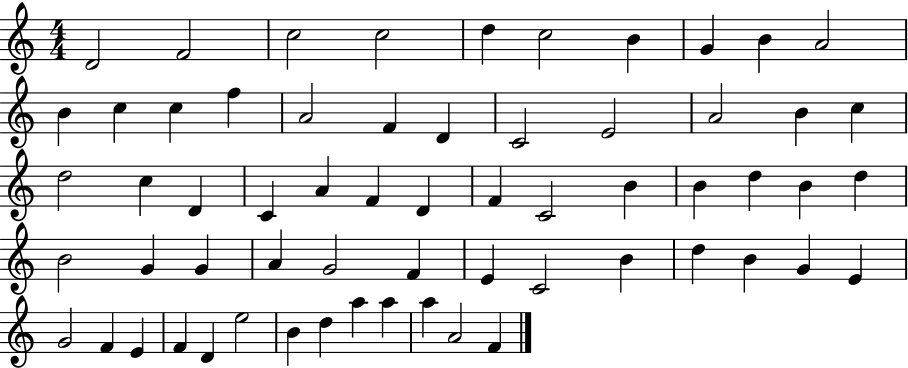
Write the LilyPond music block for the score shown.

{
  \clef treble
  \numericTimeSignature
  \time 4/4
  \key c \major
  d'2 f'2 | c''2 c''2 | d''4 c''2 b'4 | g'4 b'4 a'2 | \break b'4 c''4 c''4 f''4 | a'2 f'4 d'4 | c'2 e'2 | a'2 b'4 c''4 | \break d''2 c''4 d'4 | c'4 a'4 f'4 d'4 | f'4 c'2 b'4 | b'4 d''4 b'4 d''4 | \break b'2 g'4 g'4 | a'4 g'2 f'4 | e'4 c'2 b'4 | d''4 b'4 g'4 e'4 | \break g'2 f'4 e'4 | f'4 d'4 e''2 | b'4 d''4 a''4 a''4 | a''4 a'2 f'4 | \break \bar "|."
}